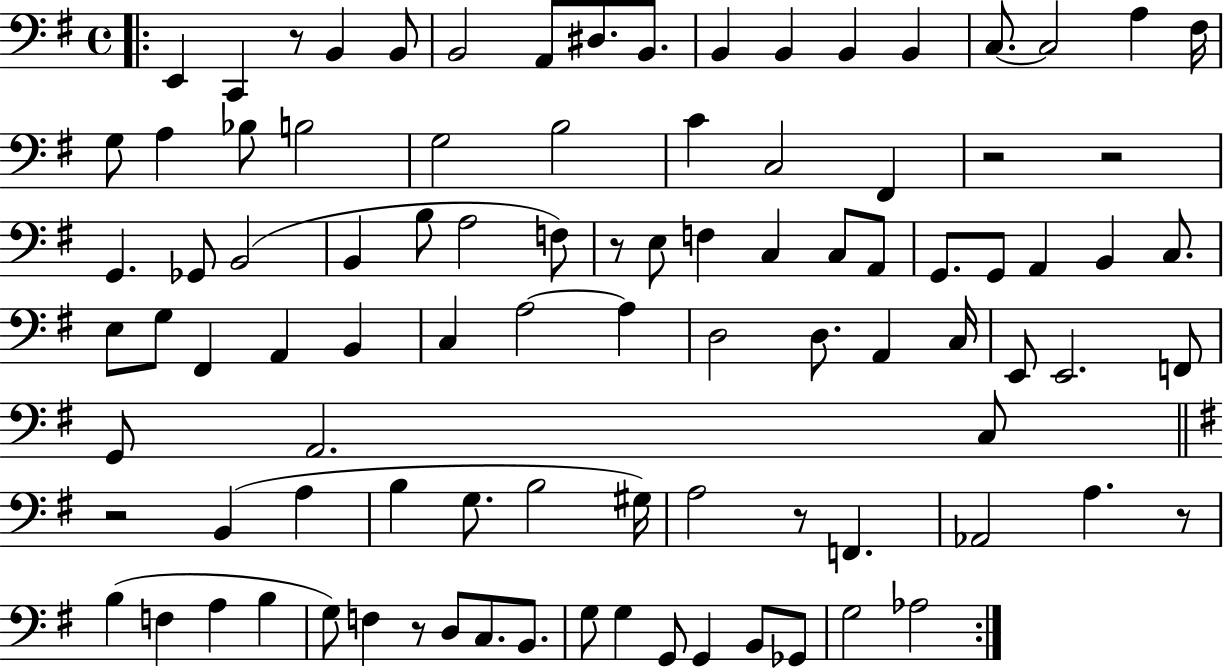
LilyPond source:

{
  \clef bass
  \time 4/4
  \defaultTimeSignature
  \key g \major
  \repeat volta 2 { \bar ".|:" e,4 c,4 r8 b,4 b,8 | b,2 a,8 dis8. b,8. | b,4 b,4 b,4 b,4 | c8.~ c2 a4 fis16 | \break g8 a4 bes8 b2 | g2 b2 | c'4 c2 fis,4 | r2 r2 | \break g,4. ges,8 b,2( | b,4 b8 a2 f8) | r8 e8 f4 c4 c8 a,8 | g,8. g,8 a,4 b,4 c8. | \break e8 g8 fis,4 a,4 b,4 | c4 a2~ a4 | d2 d8. a,4 c16 | e,8 e,2. f,8 | \break g,8 a,2. c8 | \bar "||" \break \key g \major r2 b,4( a4 | b4 g8. b2 gis16) | a2 r8 f,4. | aes,2 a4. r8 | \break b4( f4 a4 b4 | g8) f4 r8 d8 c8. b,8. | g8 g4 g,8 g,4 b,8 ges,8 | g2 aes2 | \break }
}